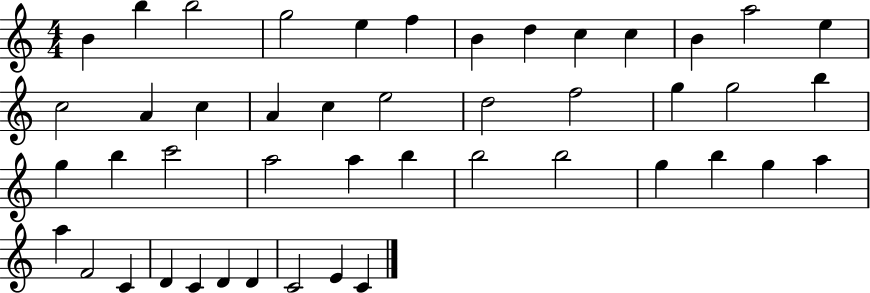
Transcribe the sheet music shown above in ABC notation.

X:1
T:
M:4/4
L:1/8
K:C
B2 b2 b4 | g4 e2 f2 | B2 d2 c2 c2 | B2 a4 e2 |
c4 A2 c2 | A2 c2 e4 | d4 f4 | g2 g4 b2 |
g2 b2 c'4 | a4 a2 b2 | b4 b4 | g2 b2 g2 a2 |
a2 F4 C2 | D2 C2 D2 D2 | C4 E2 C2 |]